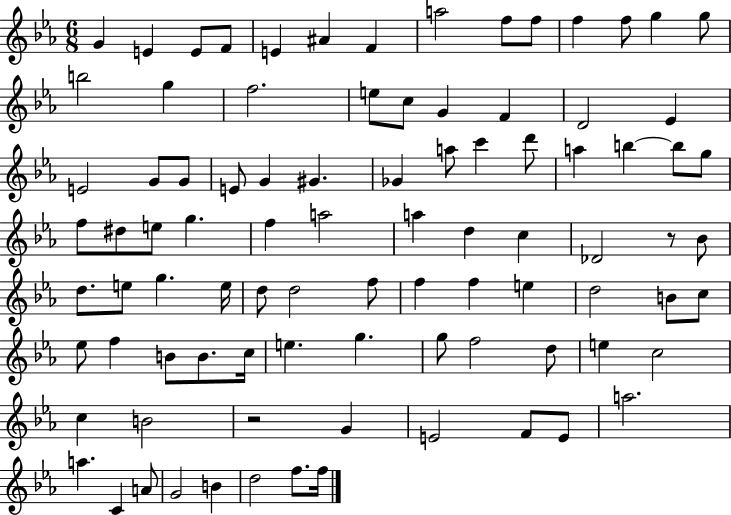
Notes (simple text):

G4/q E4/q E4/e F4/e E4/q A#4/q F4/q A5/h F5/e F5/e F5/q F5/e G5/q G5/e B5/h G5/q F5/h. E5/e C5/e G4/q F4/q D4/h Eb4/q E4/h G4/e G4/e E4/e G4/q G#4/q. Gb4/q A5/e C6/q D6/e A5/q B5/q B5/e G5/e F5/e D#5/e E5/e G5/q. F5/q A5/h A5/q D5/q C5/q Db4/h R/e Bb4/e D5/e. E5/e G5/q. E5/s D5/e D5/h F5/e F5/q F5/q E5/q D5/h B4/e C5/e Eb5/e F5/q B4/e B4/e. C5/s E5/q. G5/q. G5/e F5/h D5/e E5/q C5/h C5/q B4/h R/h G4/q E4/h F4/e E4/e A5/h. A5/q. C4/q A4/e G4/h B4/q D5/h F5/e. F5/s